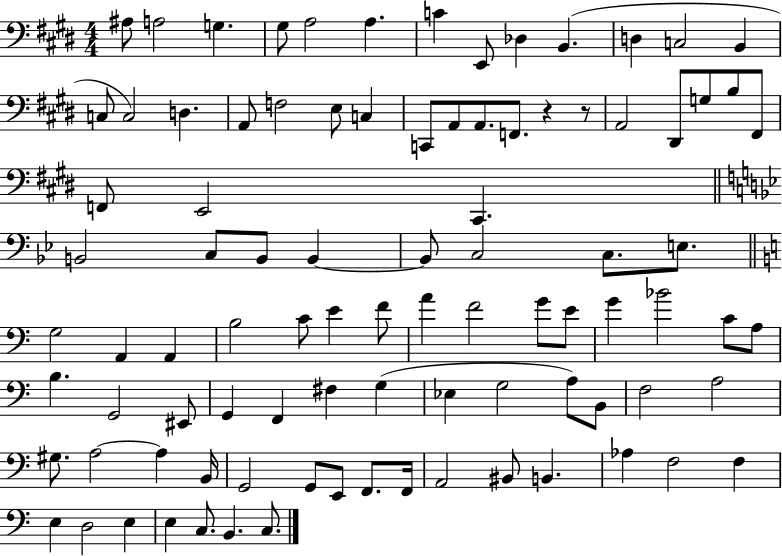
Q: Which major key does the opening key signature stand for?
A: E major